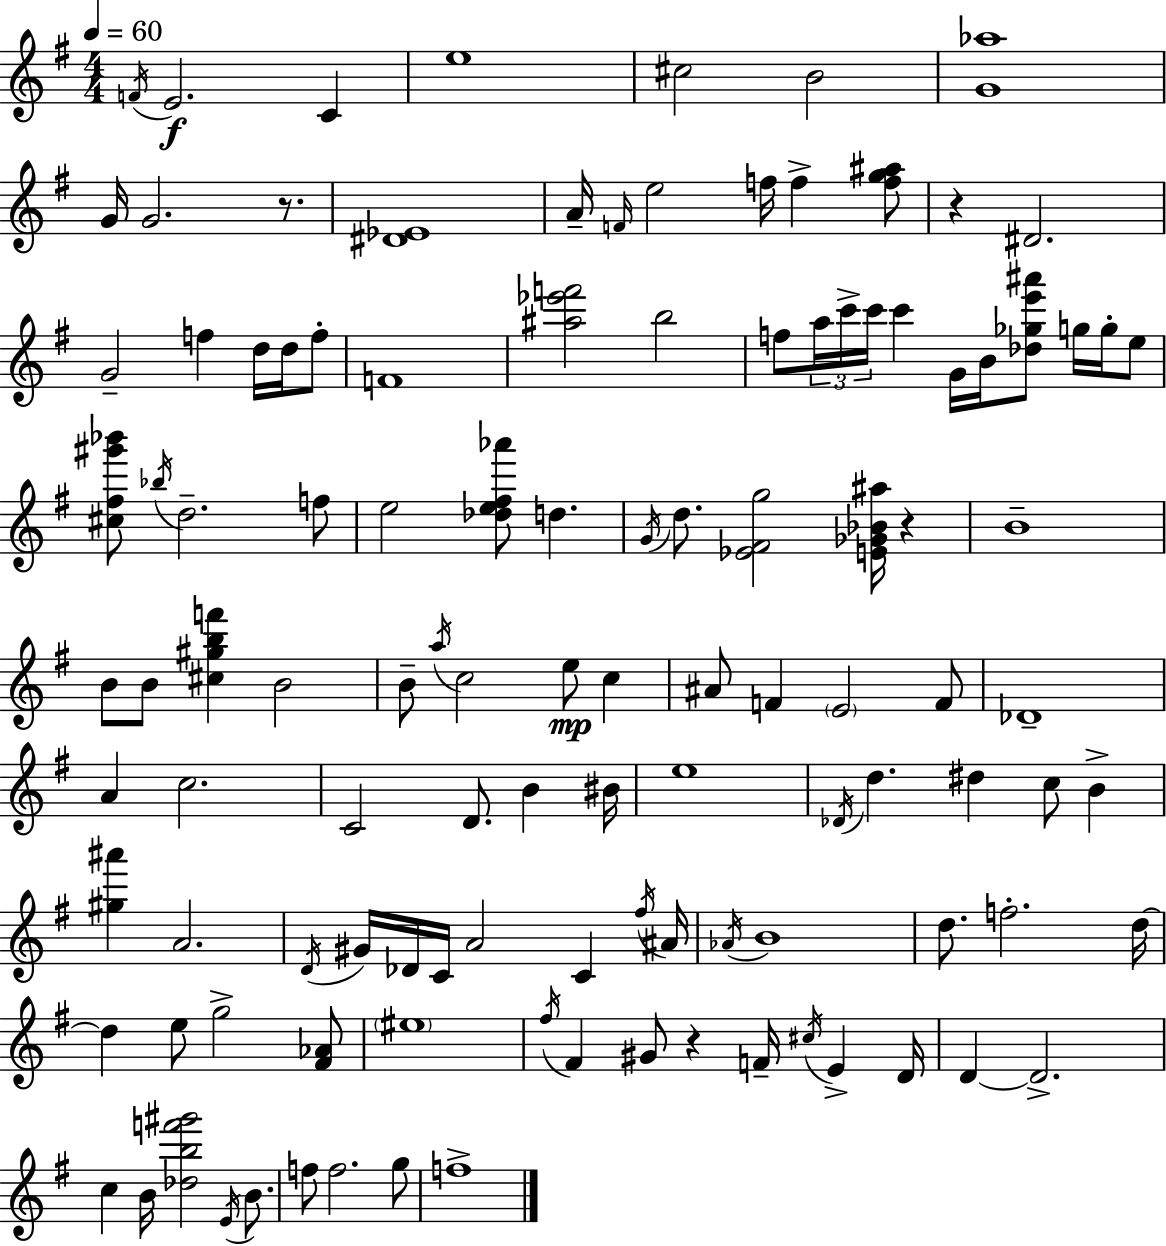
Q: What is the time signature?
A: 4/4